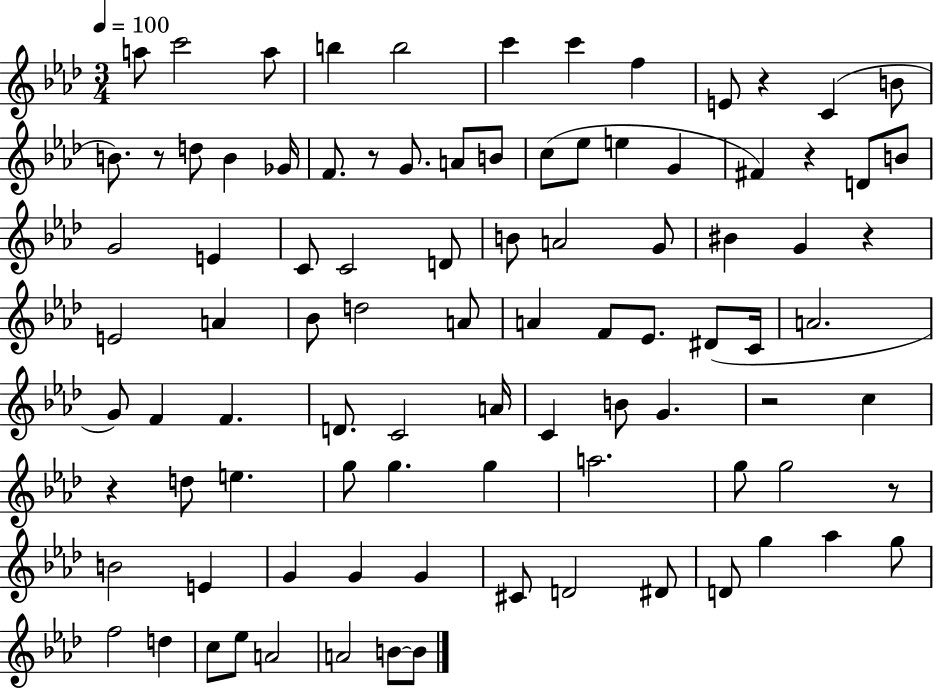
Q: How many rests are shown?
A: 8